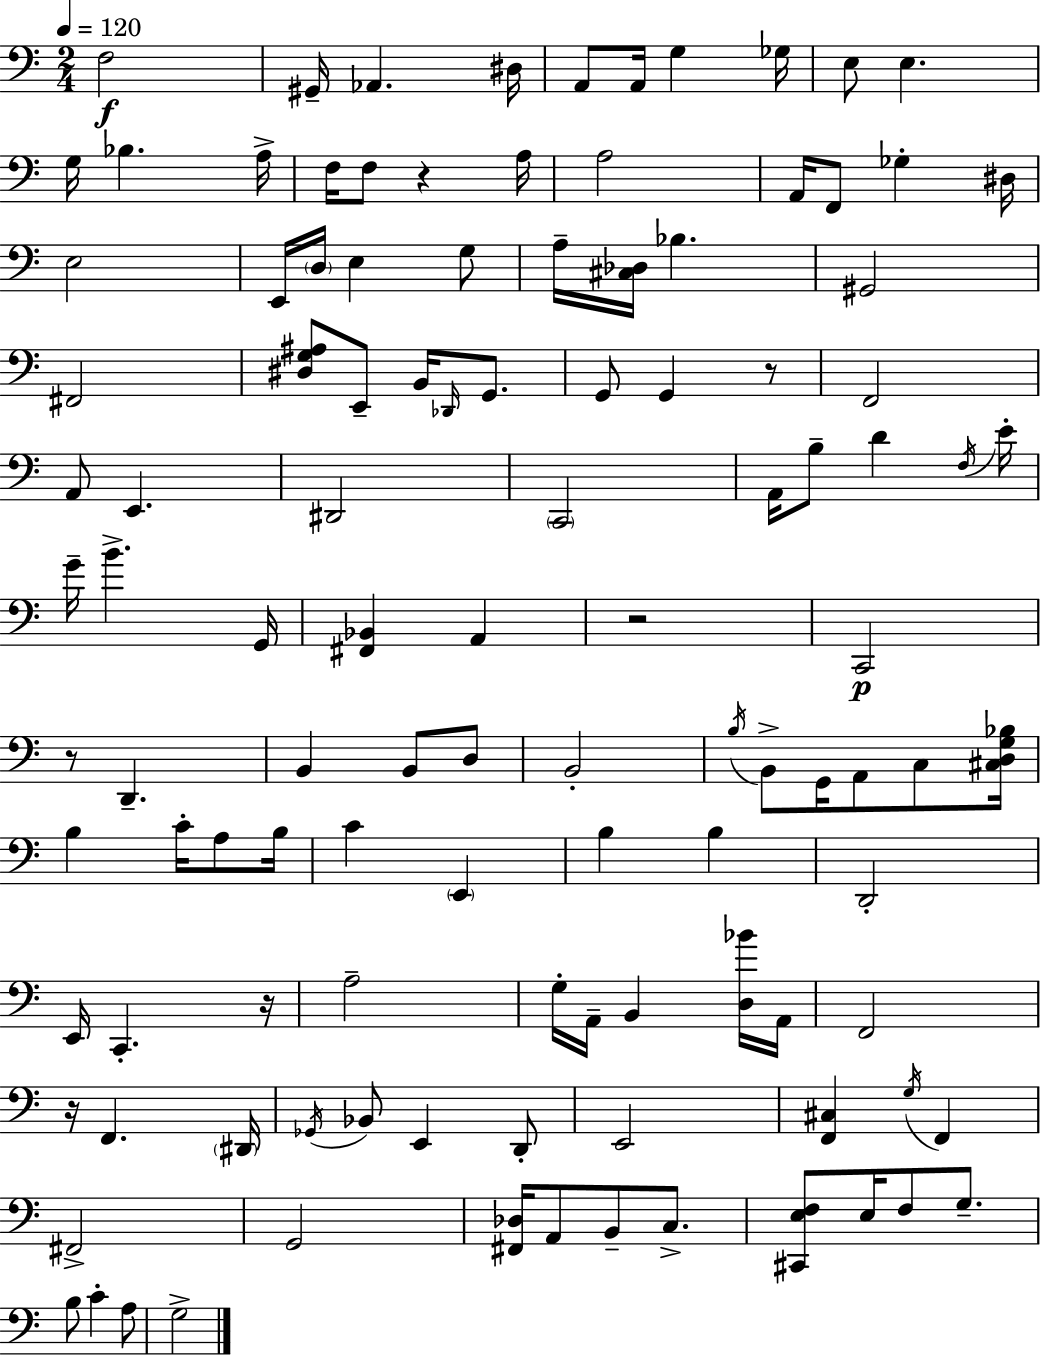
F3/h G#2/s Ab2/q. D#3/s A2/e A2/s G3/q Gb3/s E3/e E3/q. G3/s Bb3/q. A3/s F3/s F3/e R/q A3/s A3/h A2/s F2/e Gb3/q D#3/s E3/h E2/s D3/s E3/q G3/e A3/s [C#3,Db3]/s Bb3/q. G#2/h F#2/h [D#3,G3,A#3]/e E2/e B2/s {Db2/s} G2/e. G2/e G2/q R/e F2/h A2/e E2/q. D#2/h C2/h A2/s B3/e D4/q {F3/s} E4/s G4/s B4/q. G2/s [F#2,Bb2]/q A2/q R/h C2/h R/e D2/q. B2/q B2/e D3/e B2/h {B3/s} B2/e G2/s A2/e C3/e [C#3,D3,G3,Bb3]/s B3/q C4/s A3/e B3/s C4/q E2/q B3/q B3/q D2/h E2/s C2/q. R/s A3/h G3/s A2/s B2/q [D3,Bb4]/s A2/s F2/h R/s F2/q. D#2/s {Gb2/s} Bb2/e E2/q D2/e E2/h [F2,C#3]/q {G3/s} F2/q F#2/h G2/h [F#2,Db3]/s A2/e B2/e C3/e. [C#2,E3,F3]/e E3/s F3/e G3/e. B3/e C4/q A3/e G3/h